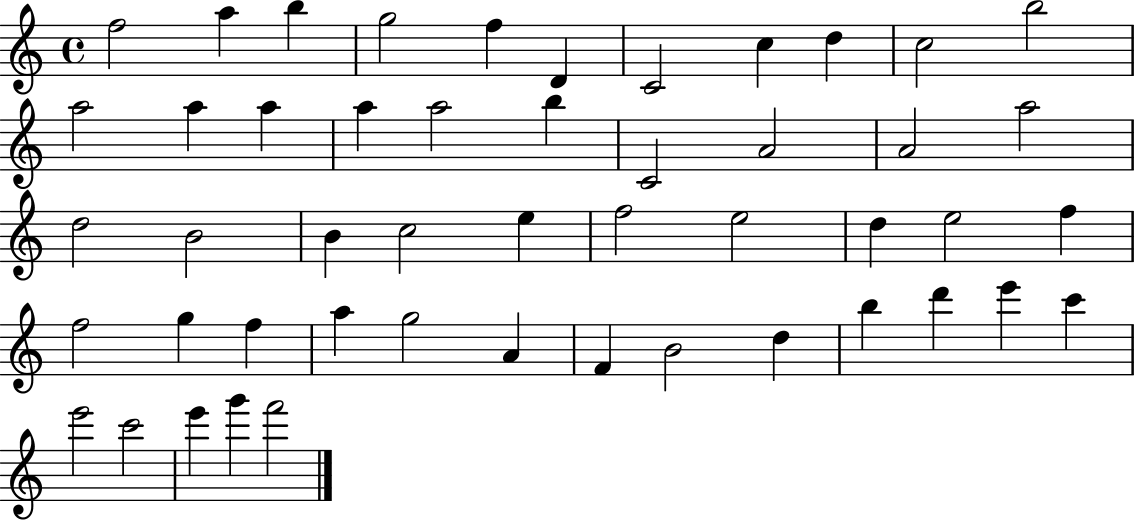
{
  \clef treble
  \time 4/4
  \defaultTimeSignature
  \key c \major
  f''2 a''4 b''4 | g''2 f''4 d'4 | c'2 c''4 d''4 | c''2 b''2 | \break a''2 a''4 a''4 | a''4 a''2 b''4 | c'2 a'2 | a'2 a''2 | \break d''2 b'2 | b'4 c''2 e''4 | f''2 e''2 | d''4 e''2 f''4 | \break f''2 g''4 f''4 | a''4 g''2 a'4 | f'4 b'2 d''4 | b''4 d'''4 e'''4 c'''4 | \break e'''2 c'''2 | e'''4 g'''4 f'''2 | \bar "|."
}